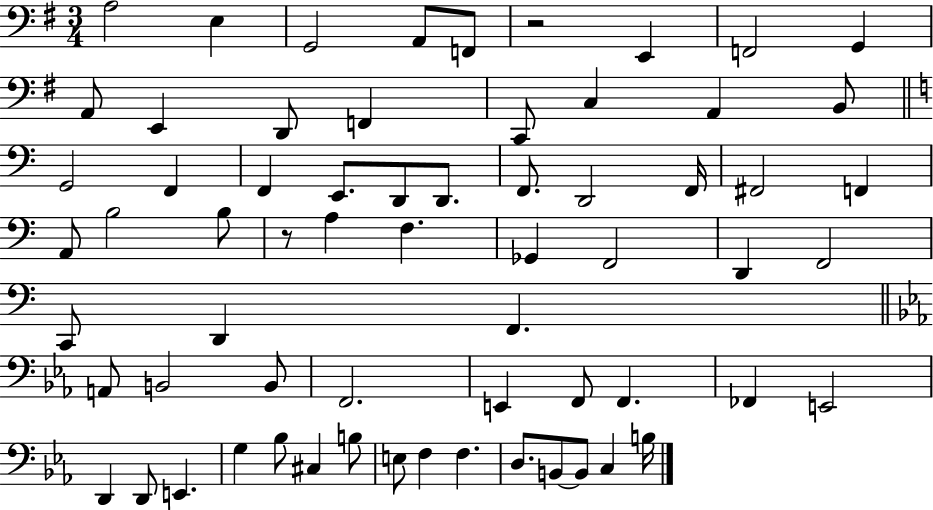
A3/h E3/q G2/h A2/e F2/e R/h E2/q F2/h G2/q A2/e E2/q D2/e F2/q C2/e C3/q A2/q B2/e G2/h F2/q F2/q E2/e. D2/e D2/e. F2/e. D2/h F2/s F#2/h F2/q A2/e B3/h B3/e R/e A3/q F3/q. Gb2/q F2/h D2/q F2/h C2/e D2/q F2/q. A2/e B2/h B2/e F2/h. E2/q F2/e F2/q. Fb2/q E2/h D2/q D2/e E2/q. G3/q Bb3/e C#3/q B3/e E3/e F3/q F3/q. D3/e. B2/e B2/e C3/q B3/s